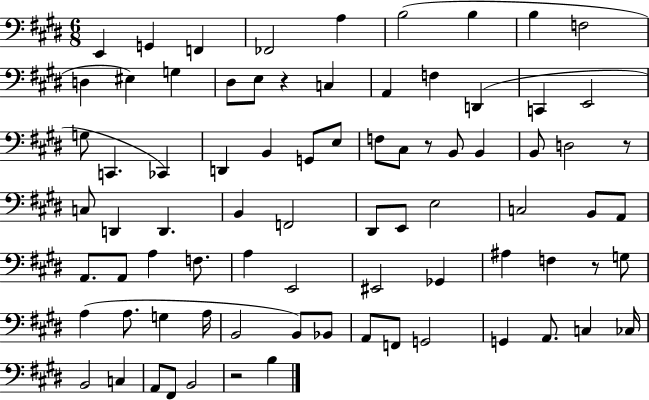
{
  \clef bass
  \numericTimeSignature
  \time 6/8
  \key e \major
  e,4 g,4 f,4 | fes,2 a4 | b2( b4 | b4 f2 | \break d4 eis4) g4 | dis8 e8 r4 c4 | a,4 f4 d,4( | c,4 e,2 | \break g8 c,4. ces,4) | d,4 b,4 g,8 e8 | f8 cis8 r8 b,8 b,4 | b,8 d2 r8 | \break c8 d,4 d,4. | b,4 f,2 | dis,8 e,8 e2 | c2 b,8 a,8 | \break a,8. a,8 a4 f8. | a4 e,2 | eis,2 ges,4 | ais4 f4 r8 g8 | \break a4( a8. g4 a16 | b,2 b,8) bes,8 | a,8 f,8 g,2 | g,4 a,8. c4 ces16 | \break b,2 c4 | a,8 fis,8 b,2 | r2 b4 | \bar "|."
}